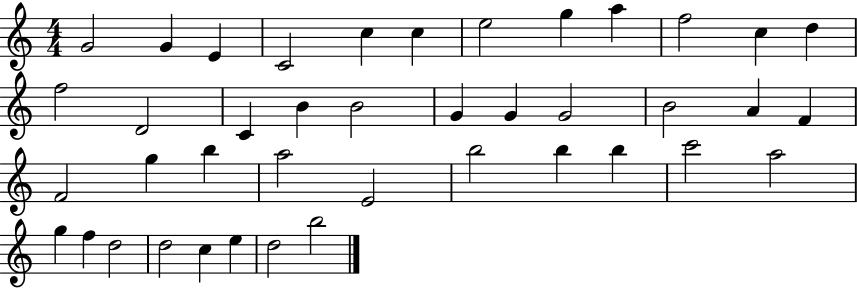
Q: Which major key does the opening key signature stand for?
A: C major